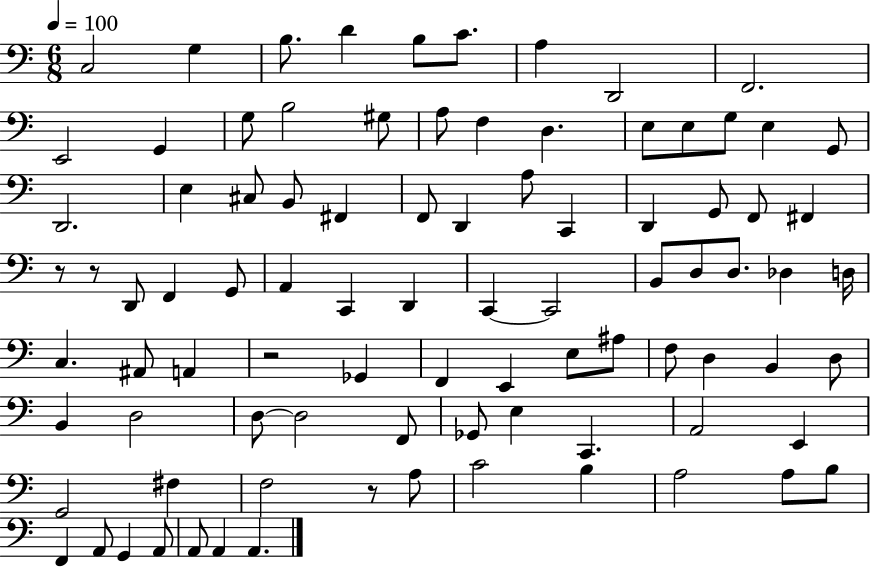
C3/h G3/q B3/e. D4/q B3/e C4/e. A3/q D2/h F2/h. E2/h G2/q G3/e B3/h G#3/e A3/e F3/q D3/q. E3/e E3/e G3/e E3/q G2/e D2/h. E3/q C#3/e B2/e F#2/q F2/e D2/q A3/e C2/q D2/q G2/e F2/e F#2/q R/e R/e D2/e F2/q G2/e A2/q C2/q D2/q C2/q C2/h B2/e D3/e D3/e. Db3/q D3/s C3/q. A#2/e A2/q R/h Gb2/q F2/q E2/q E3/e A#3/e F3/e D3/q B2/q D3/e B2/q D3/h D3/e D3/h F2/e Gb2/e E3/q C2/q. A2/h E2/q G2/h F#3/q F3/h R/e A3/e C4/h B3/q A3/h A3/e B3/e F2/q A2/e G2/q A2/e A2/e A2/q A2/q.